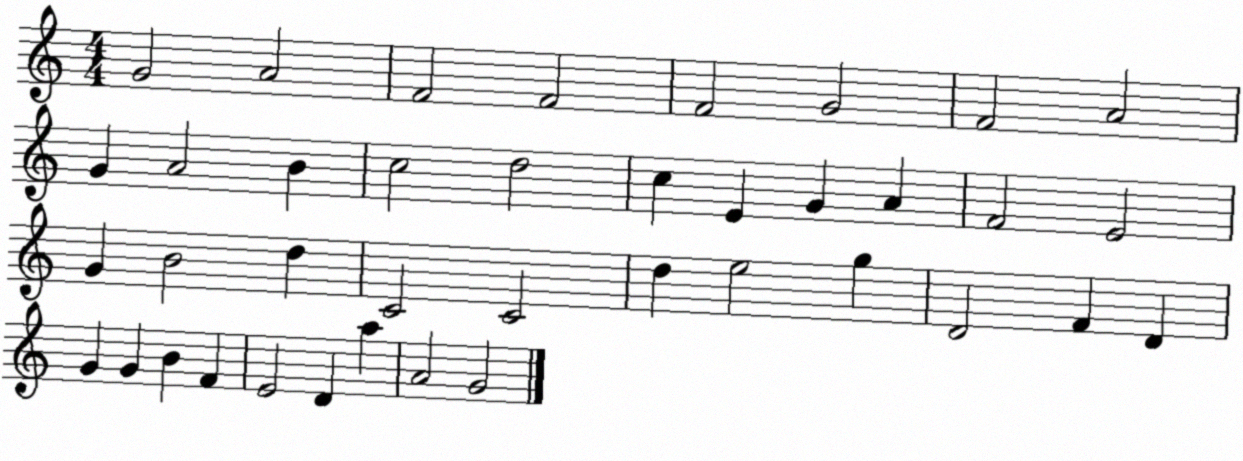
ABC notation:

X:1
T:
M:4/4
L:1/8
K:C
G4 A4 | F4 F4 | F4 G4 | F4 A4 |
G2 A4 B2 | c4 d4 | c2 E2 G2 A2 | F4 E4 |
G2 B4 d2 | C4 C4 | d2 e4 g2 | D4 F2 D2 |
G2 G2 B2 F2 | E4 D2 a2 | A4 G4 |]